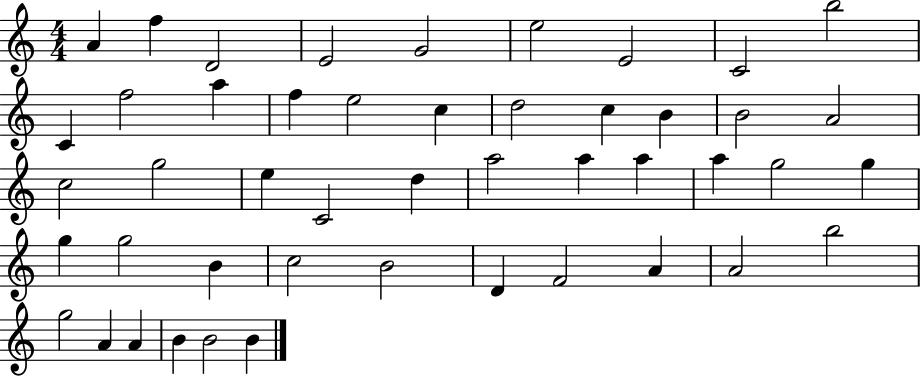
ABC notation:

X:1
T:
M:4/4
L:1/8
K:C
A2 f2 D4 | E4 G4 | e4 E4 | C4 b4 |
C2 f4 a2 | f2 e4 c2 | d4 c2 B2 | B4 A4 |
c4 g4 | e2 C4 d2 | a4 a2 a2 | a2 g4 g2 |
g2 g4 B2 | c4 B4 | D2 F4 A2 | A4 b4 |
g4 A2 A2 | B2 B4 B2 |]